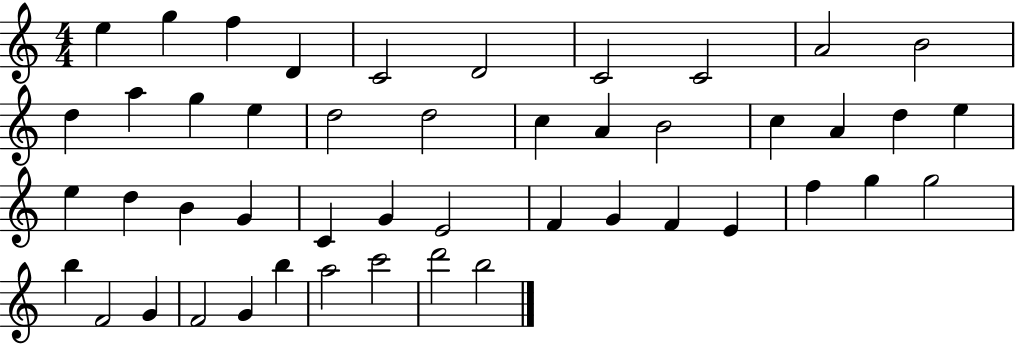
{
  \clef treble
  \numericTimeSignature
  \time 4/4
  \key c \major
  e''4 g''4 f''4 d'4 | c'2 d'2 | c'2 c'2 | a'2 b'2 | \break d''4 a''4 g''4 e''4 | d''2 d''2 | c''4 a'4 b'2 | c''4 a'4 d''4 e''4 | \break e''4 d''4 b'4 g'4 | c'4 g'4 e'2 | f'4 g'4 f'4 e'4 | f''4 g''4 g''2 | \break b''4 f'2 g'4 | f'2 g'4 b''4 | a''2 c'''2 | d'''2 b''2 | \break \bar "|."
}